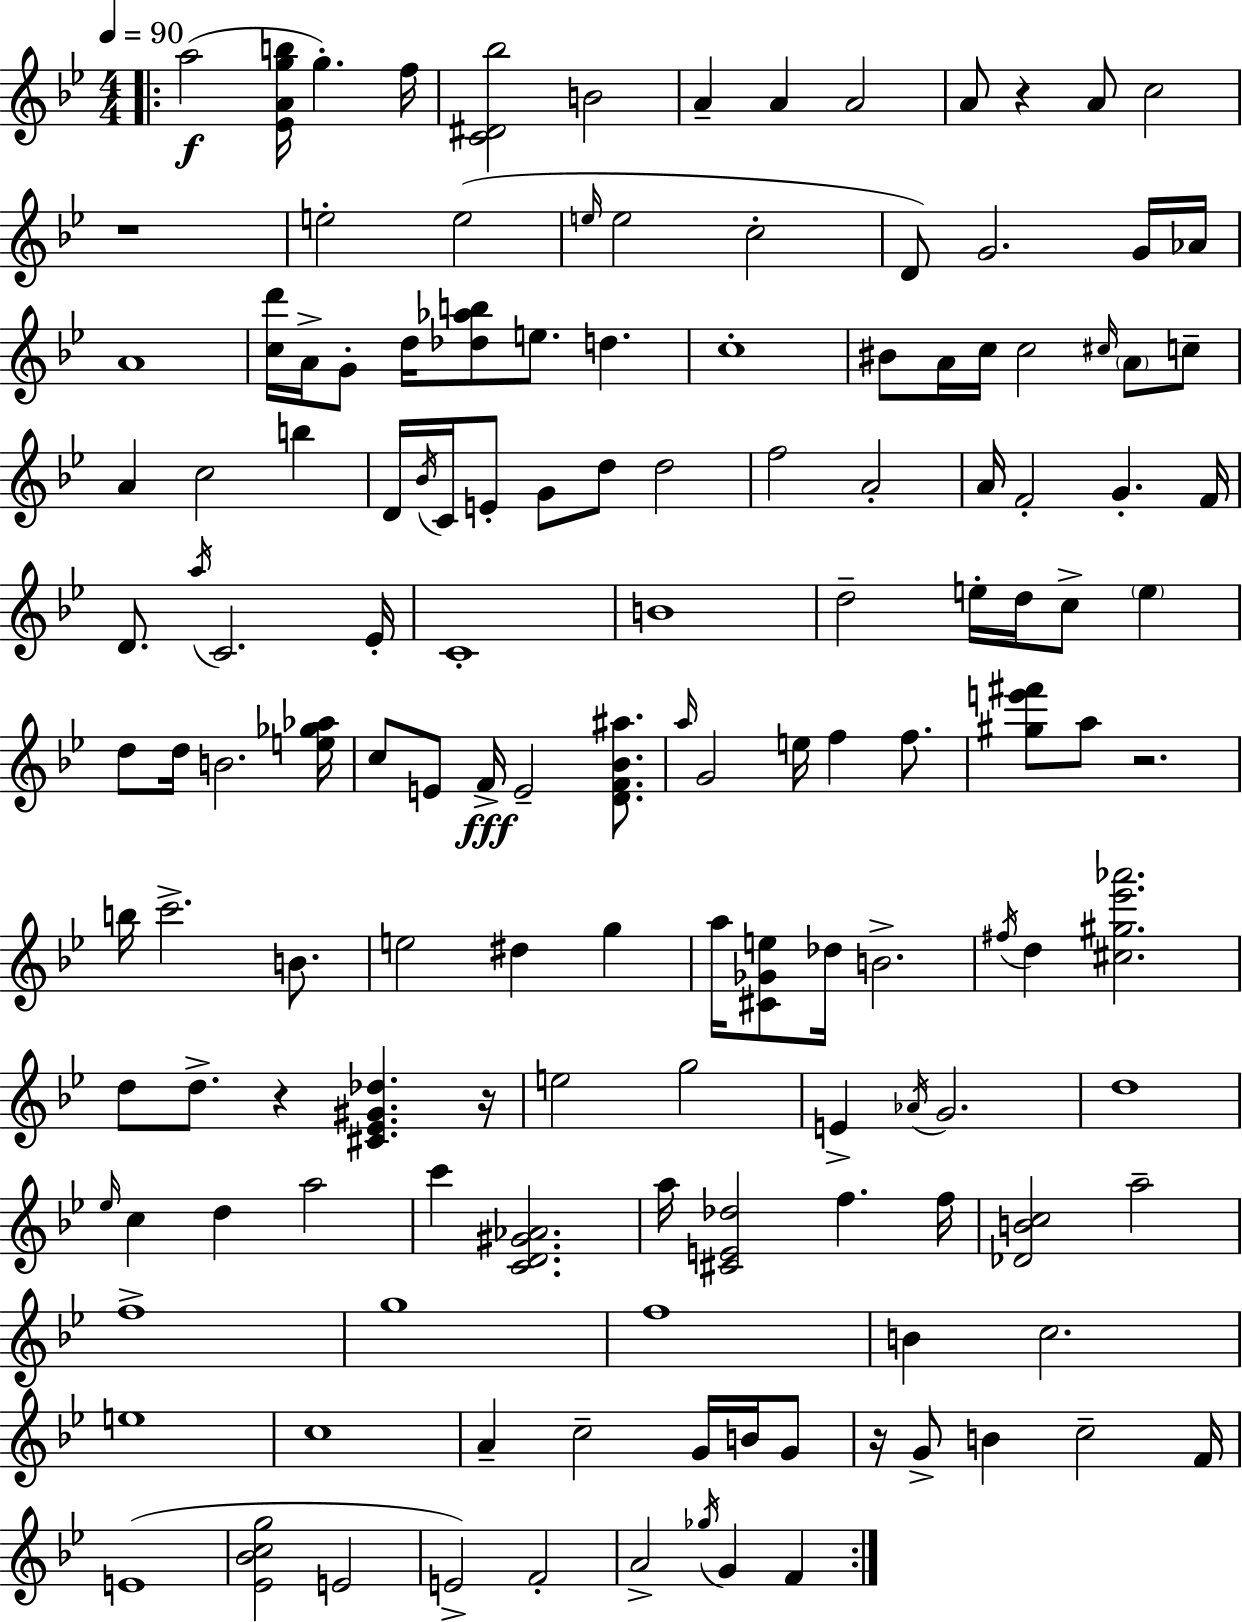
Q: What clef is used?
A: treble